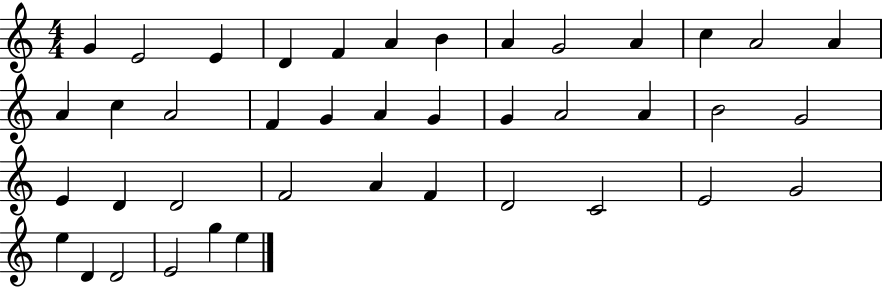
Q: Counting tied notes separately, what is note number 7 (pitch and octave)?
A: B4